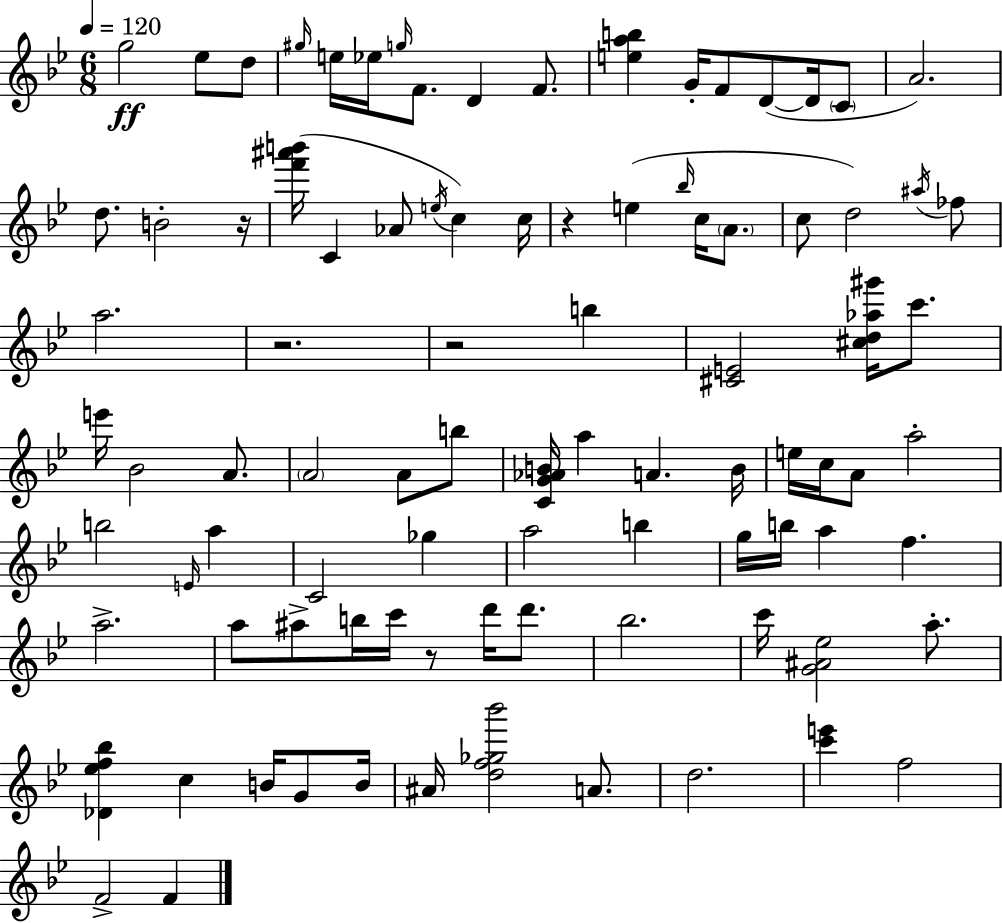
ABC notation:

X:1
T:
M:6/8
L:1/8
Q:1/4=120
K:Gm
!ff!g4 e d | {^g/2} =e/2 _e/2 {=g/2} F3/2 D2 F3/2 | [=ea=b]2 .G/2 F (D- D/2 C | A6) |
d3/2 .=B4 z/2 | ([f'^a'=b']/2 C2 _A {/=e/2} c2) c/2 | z2 (=e2 {b/2} c/2 A3/2 | c d4) {/^a/2} _f |
a6 | z6 | z4 =b2 | [^C=E]4 [^cd_a^g']/2 =c'3/2 |
=e'/2 B4 A3/2 | A4 A =b | [CG_A=B]/2 =a2 =A3 =B/2 | =e/2 c/2 A .a4 |
=b4 {=E/2} a2 | C4 _g2 | a4 =b2 | g/2 =b/2 a2 f3 |
!accent!a6 | a !accent!^a =b/2 c'/2 z d'/2 d'3/2 | b6 | c'/2 [G^Ae]4 .=a3/2 |
[_Defb]2 c2 =B/2 G =B/2 | ^A/2 [df_gb']4 =A3/2 | d6 | [c'=e']2 f4 |
!accent!F4 F2 |]